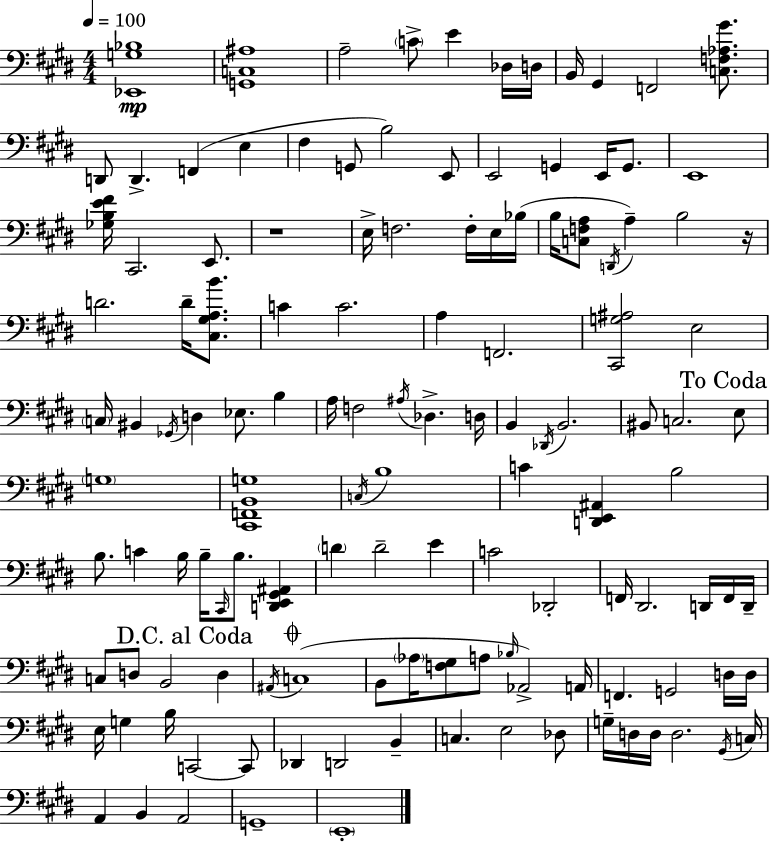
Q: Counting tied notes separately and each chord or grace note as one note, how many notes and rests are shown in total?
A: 128